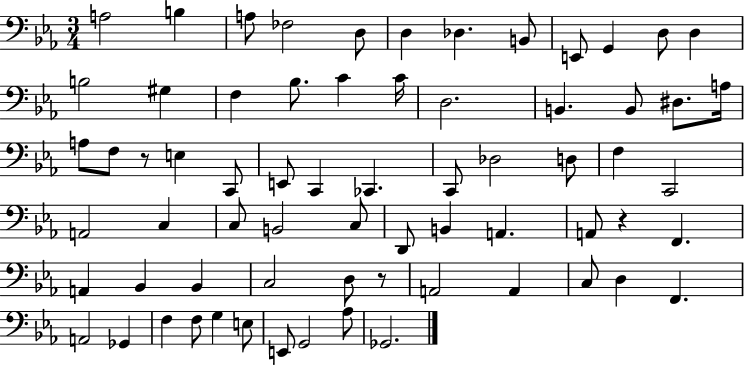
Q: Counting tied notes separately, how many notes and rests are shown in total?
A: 68